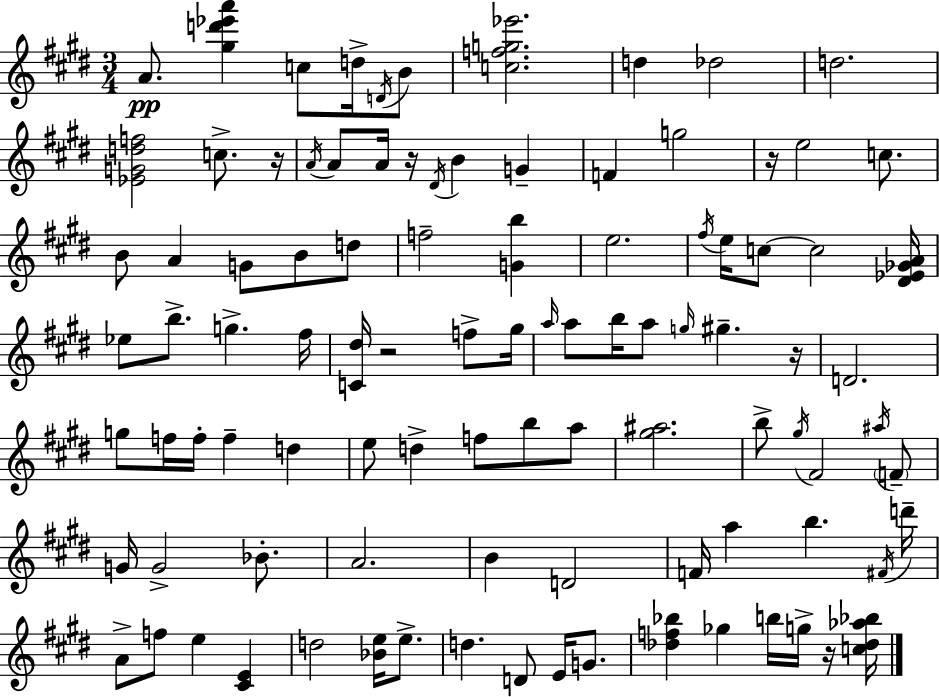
{
  \clef treble
  \numericTimeSignature
  \time 3/4
  \key e \major
  a'8.\pp <gis'' d''' ees''' a'''>4 c''8 d''16-> \acciaccatura { d'16 } b'8 | <c'' f'' g'' ees'''>2. | d''4 des''2 | d''2. | \break <ees' g' d'' f''>2 c''8.-> r16 | \acciaccatura { a'16 } a'8 a'16 r16 \acciaccatura { dis'16 } b'4 g'4-- | f'4 g''2 | r16 e''2 c''8. | \break b'8 a'4 g'8 b'8 d''8 | f''2-- <g' b''>4 | e''2. | \acciaccatura { fis''16 } e''16 c''8~ c''2 <dis' ees' ges' a'>16 | \break ees''8 b''8.-> g''4.-> fis''16 | <c' dis''>16 r2 f''8-> gis''16 | \grace { a''16 } a''8 b''16 a''8 \grace { g''16 } gis''4.-- r16 | d'2. | \break g''8 f''16 f''16-. f''4-- d''4 | e''8 d''4-> f''8 b''8 a''8 | <gis'' ais''>2. | b''8-> \acciaccatura { gis''16 } fis'2 \acciaccatura { ais''16 } \parenthesize f'8-- | \break g'16 g'2-> bes'8.-. | a'2. | b'4 d'2 | f'16 a''4 b''4. \acciaccatura { fis'16 } d'''16-- | \break a'8-> f''8 e''4 <cis' e'>4 | d''2 <bes' e''>16 e''8.-> | d''4. d'8 e'16 g'8. | <des'' f'' bes''>4 ges''4 b''16 g''16-> r16 <c'' des'' aes'' bes''>16 | \break \bar "|."
}